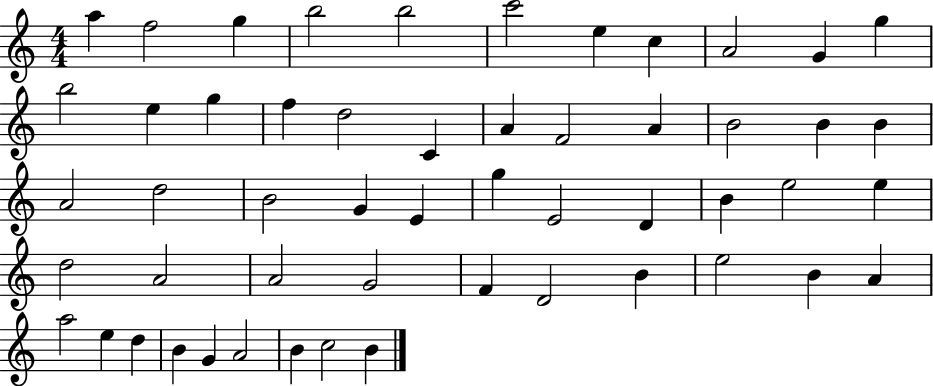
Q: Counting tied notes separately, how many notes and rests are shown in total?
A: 53